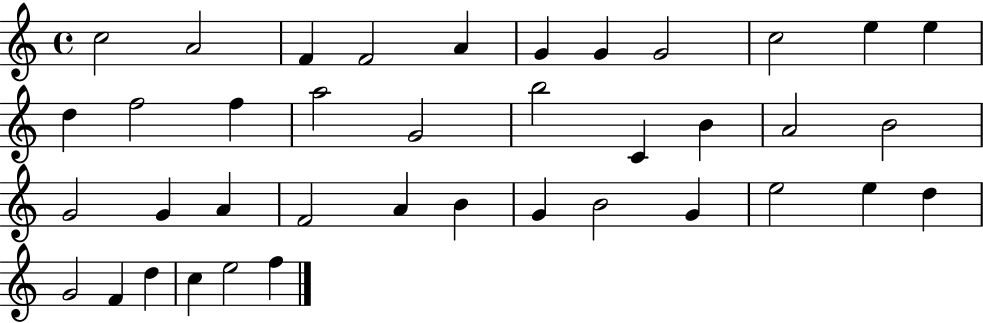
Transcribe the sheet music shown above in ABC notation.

X:1
T:
M:C
L:1/8
K:C
c4 A4 | F2 F4 A2 | G2 G2 G4 | c4 e2 e2 |
d2 f4 f2 | a4 G4 | b4 C2 B2 | A4 B4 |
G4 G2 A2 | F4 A2 B2 | G2 B4 G2 | e4 e2 d2 |
G4 F2 d2 | c2 e4 f2 |]